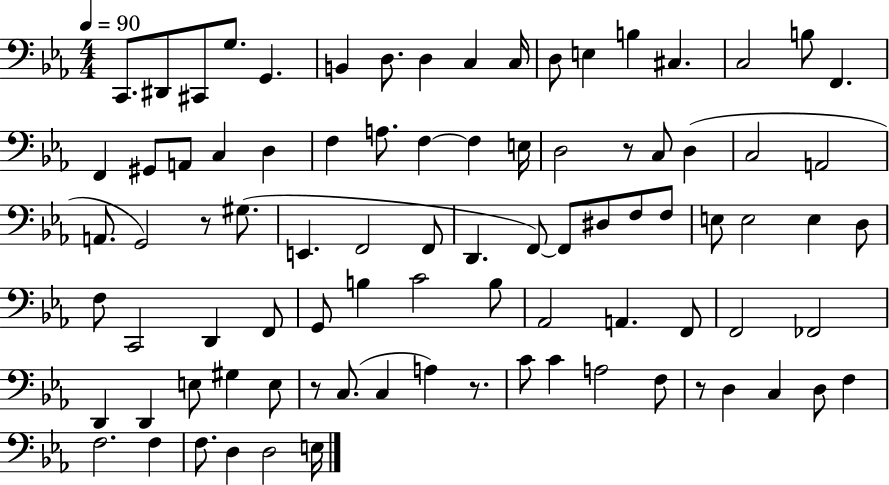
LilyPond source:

{
  \clef bass
  \numericTimeSignature
  \time 4/4
  \key ees \major
  \tempo 4 = 90
  c,8. dis,8 cis,8 g8. g,4. | b,4 d8. d4 c4 c16 | d8 e4 b4 cis4. | c2 b8 f,4. | \break f,4 gis,8 a,8 c4 d4 | f4 a8. f4~ f4 e16 | d2 r8 c8 d4( | c2 a,2 | \break a,8. g,2) r8 gis8.( | e,4. f,2 f,8 | d,4. f,8~) f,8 dis8 f8 f8 | e8 e2 e4 d8 | \break f8 c,2 d,4 f,8 | g,8 b4 c'2 b8 | aes,2 a,4. f,8 | f,2 fes,2 | \break d,4 d,4 e8 gis4 e8 | r8 c8.( c4 a4) r8. | c'8 c'4 a2 f8 | r8 d4 c4 d8 f4 | \break f2. f4 | f8. d4 d2 e16 | \bar "|."
}